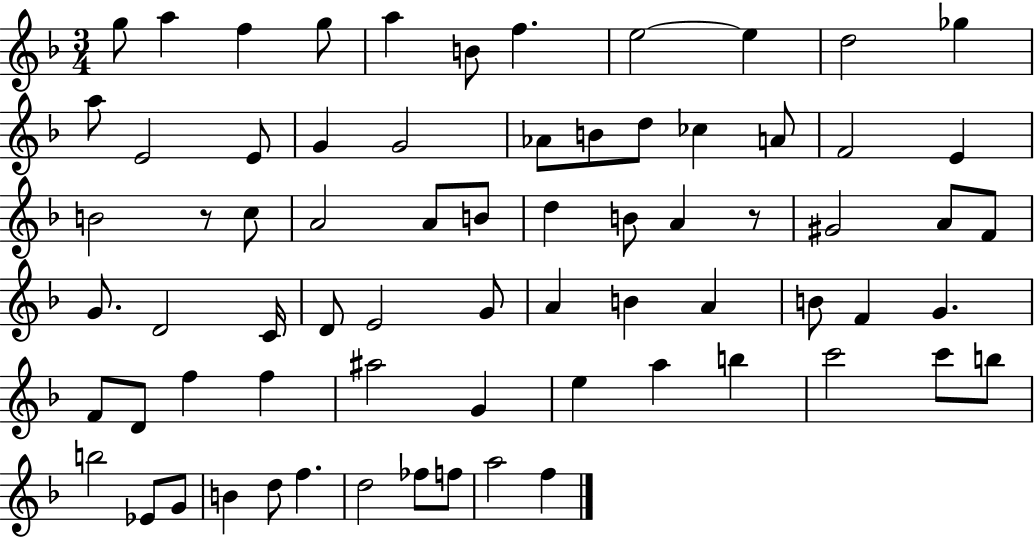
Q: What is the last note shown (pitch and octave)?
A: F5